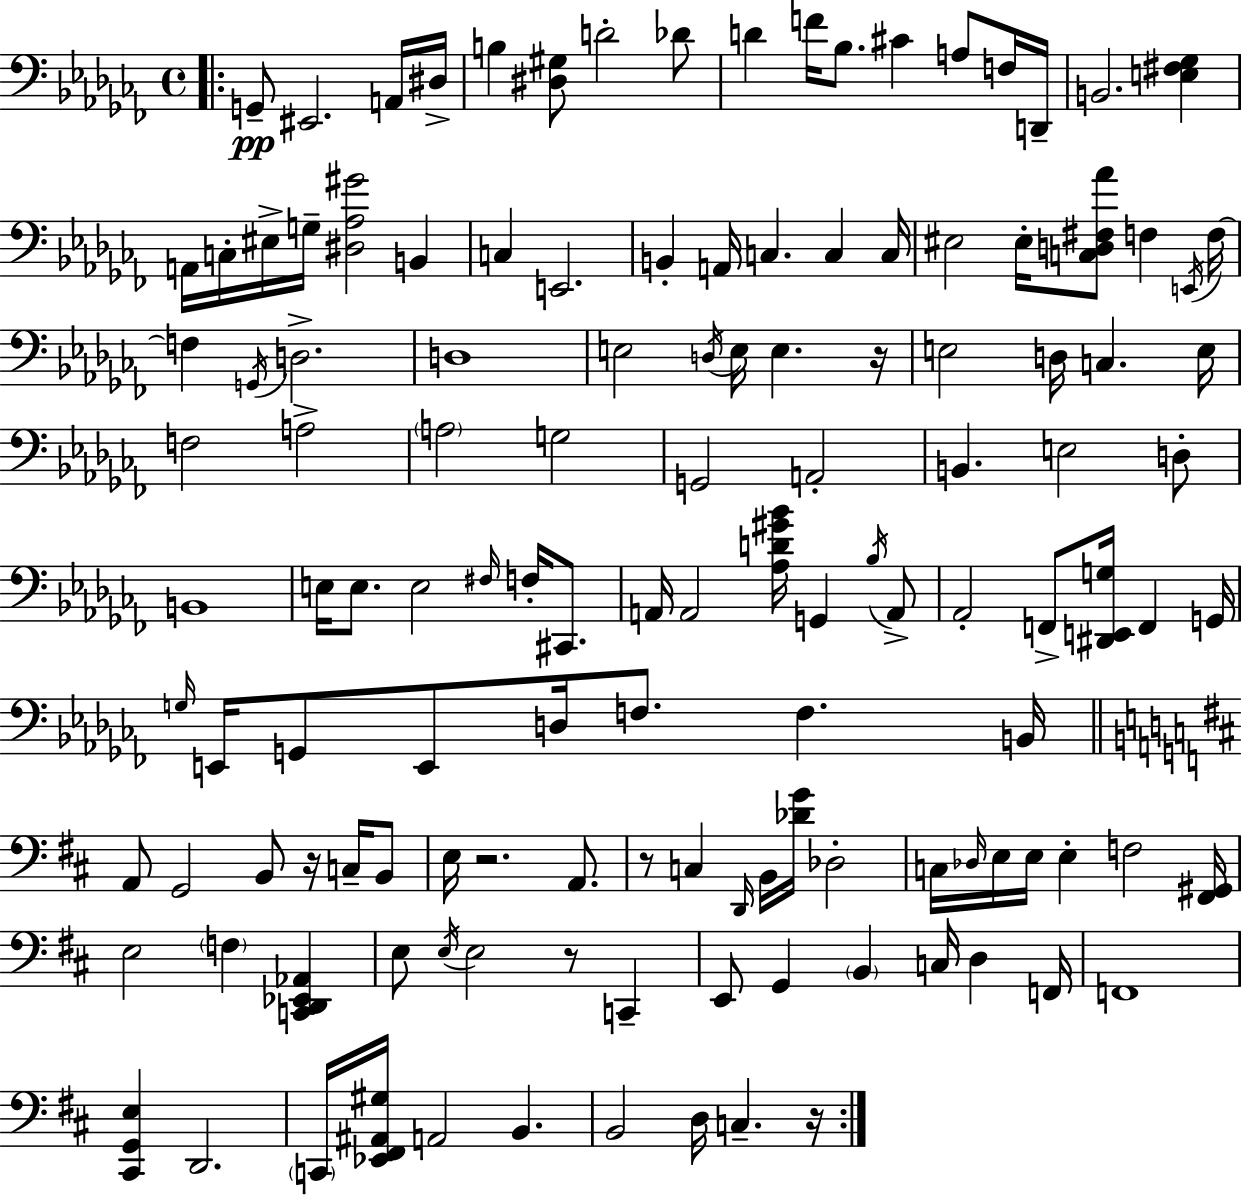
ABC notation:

X:1
T:
M:C
L:1/8
K:Abm clef=bass
|: !pp!!tenuto!=G,, ^E,,6 =A,,/2 !accent!^D,/2 | =B,2 [^D,^G,] .=D4 _D | =D2 =F/2 B,3/2 ^C2 =A, =F,/2 !tenuto!=D,,/2 | =B,,6 [=E,^F,G,]2 |
=A,,/2 .=C,/2 !accent!^E,/2 !tenuto!=G,/2 [^D,_A,^G]4 =B,,2 | =C,2 =E,,6 | .=B,,2 =A,,/2 =C,3 =C,2 =C,/2 | ^E,4 .^E,/2 [=C,=D,^F,A] =F,2 {/=E,,/2} =F,/2- |
=F,2 {/=G,,/2} !accent!=D,6 | =D,8 | =E,4 {/=D,/2} =E,/2 =E,3 z/2 | =E,4 =D,/2 =C,3 =E,/2 |
=F,4 !accent!=A,4 | =A,4 =G,4 | =G,,4 .=A,,4 | =B,,3 =E,4 .=D, |
=B,,8 | =E,/2 =E,3/2 =E,4 {^F,/2} .=F,/2 ^C,,3/2 | =A,,/2 =A,,4 [_A,=D^GB]/2 =G,,2 {/B,/2} !accent!=A,, | .A,,4 !accent!=F,, [^D,,=E,,=G,]/2 =F,,2 =G,,/2 |
{=G,/2} =E,,/2 =G,, =E,, =D,/2 =F,3/2 =F,3 =B,,/2 ||
K:Bm clef=bass
A,, G,,4 B,, z/2 !tenuto!=C,/2 B,, | E,/2 z6 A,,3/2 | z =C,2 {D,,/2} B,,/2 [_DG]/2 ._D,4 | =C,/2 {_D,/2} E,/2 E,/2 .E,2 =F,4 [^F,,^G,,]/2 |
E,4 =F,2 [=C,,D,,_E,,_A,,]2 | E, {/E,/2} E,4 z !tenuto!=C,,2 | E,, G,,2 B,,2 =C,/2 D,2 =F,,/2 | =F,,8 |
[C,,G,,E,]2 D,,6 | =C,,/2 [_E,,F,,^A,,^G,]/2 =A,,4 B,,3 | B,,4 D,/2 !tenuto!=C,3 z/2 :|